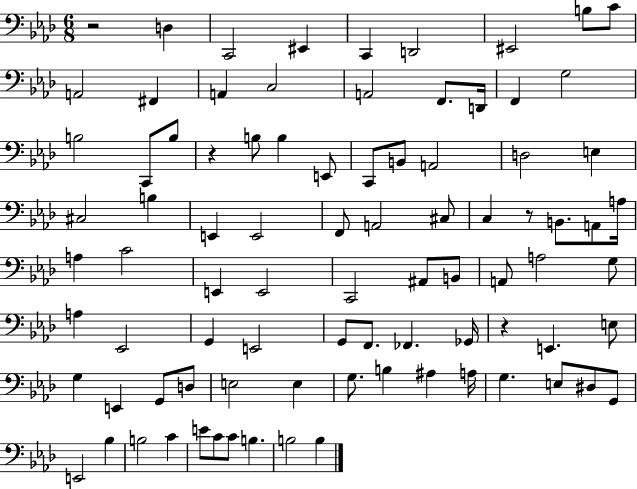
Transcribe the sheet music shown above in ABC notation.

X:1
T:
M:6/8
L:1/8
K:Ab clef=bass
z4 =D,2 | C,,4 ^E,,2 | C,,2 =D,,4 | ^E,,4 =B, C |
=A,,4 ^F,,2 | =A,,2 C,4 | =A,,4 F,,3/2 =D,,/2 | F,,2 G,4 |
=B,4 C,, =B, | z2 =B, =B,2 =E,, | C,, =B,, =A,,4 | =D,4 =E,2 |
^C,4 =B,2 | =E,,2 =E,,4 | F,, =A,,4 ^C, | C,2 z =B,,3/2 =A,, =A,/2 |
=A,2 C4 | =E,,2 =E,,4 | C,,4 ^A,, =B,, | =A,, =A,4 G, |
=A,2 E,,4 | G,,2 =E,,4 | G,, F,,3/2 _F,,3 _G,,/2 | z2 =E,,3 =E, |
G,2 =E,,2 G,, =D, | =E,4 =E,2 | G,3/2 =B,2 ^A,2 =A,/2 | G,3 =E, ^D, G,, |
=E,,4 B,2 | =B,4 C2 | =E C C =B,3 | =B,4 =B,2 |]